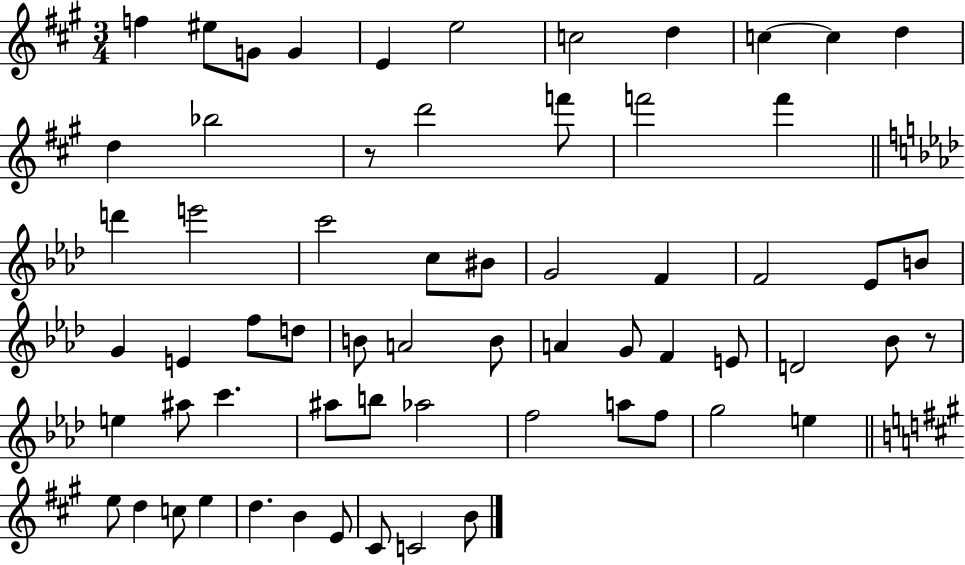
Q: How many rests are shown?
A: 2